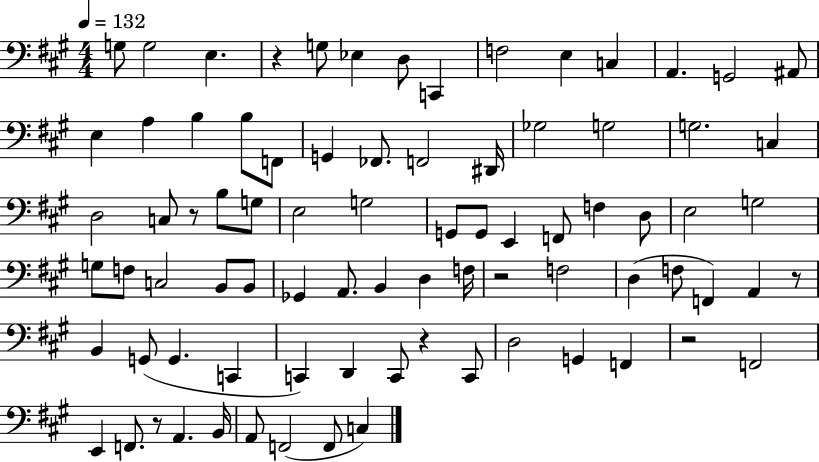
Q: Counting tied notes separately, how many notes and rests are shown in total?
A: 82